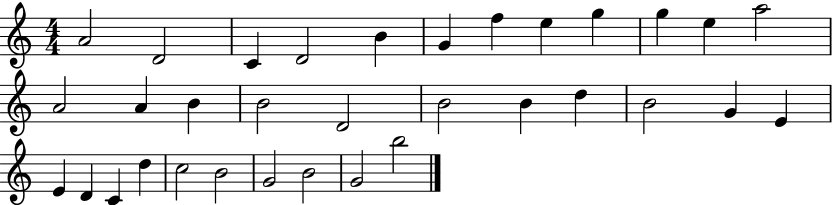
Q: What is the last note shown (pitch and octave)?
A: B5